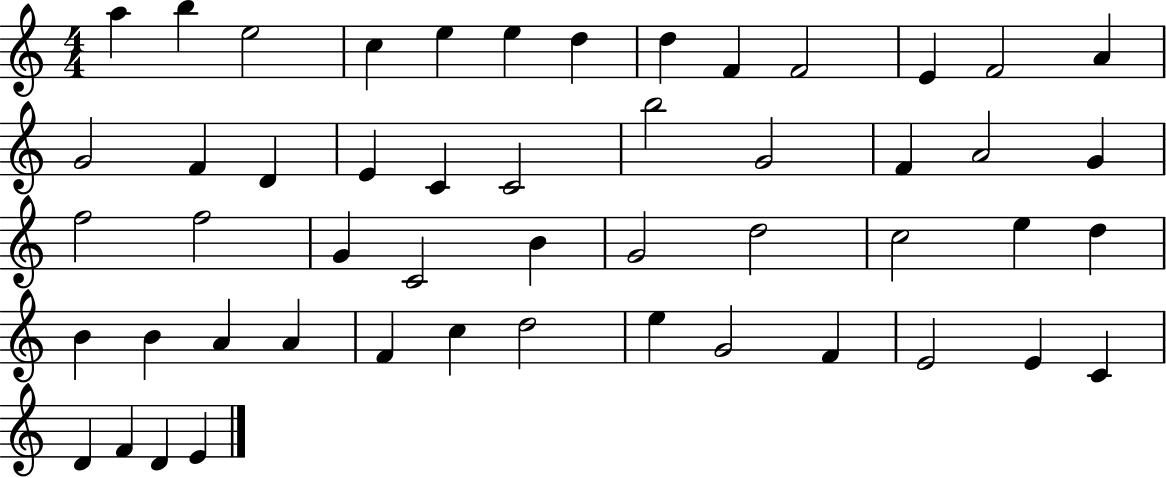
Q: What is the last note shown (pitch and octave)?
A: E4